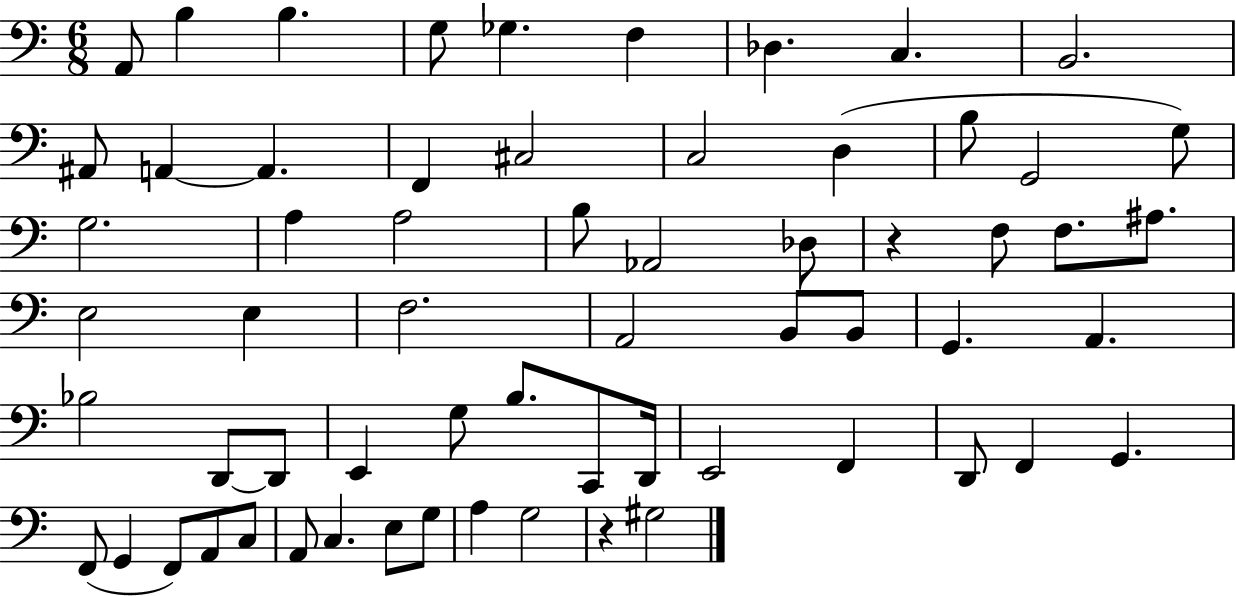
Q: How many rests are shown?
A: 2